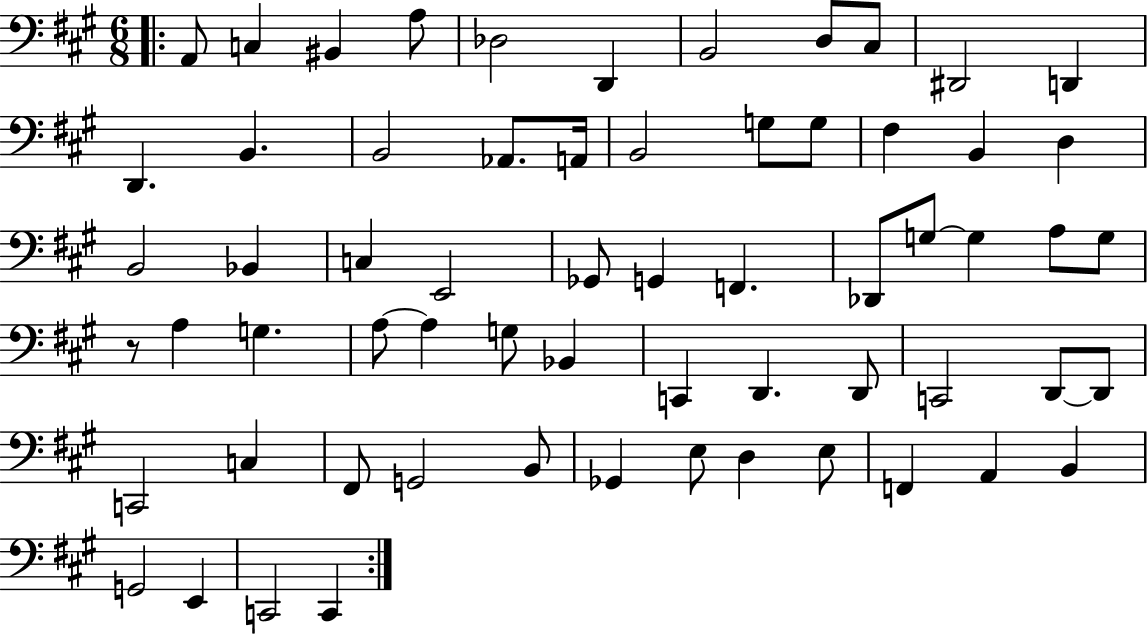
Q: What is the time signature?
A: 6/8